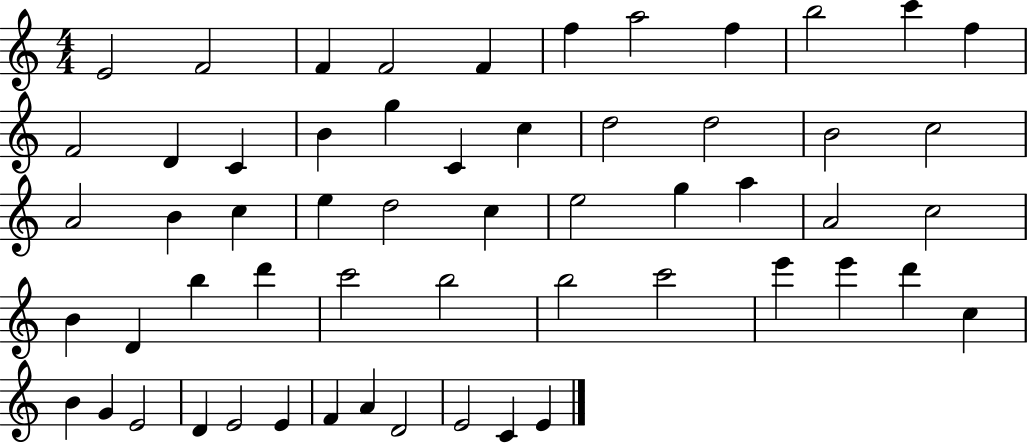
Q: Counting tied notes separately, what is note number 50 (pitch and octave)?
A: E4